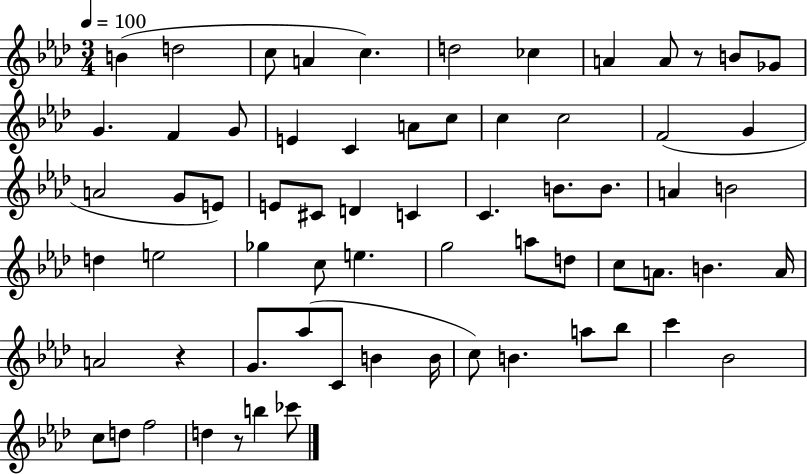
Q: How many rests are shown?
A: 3